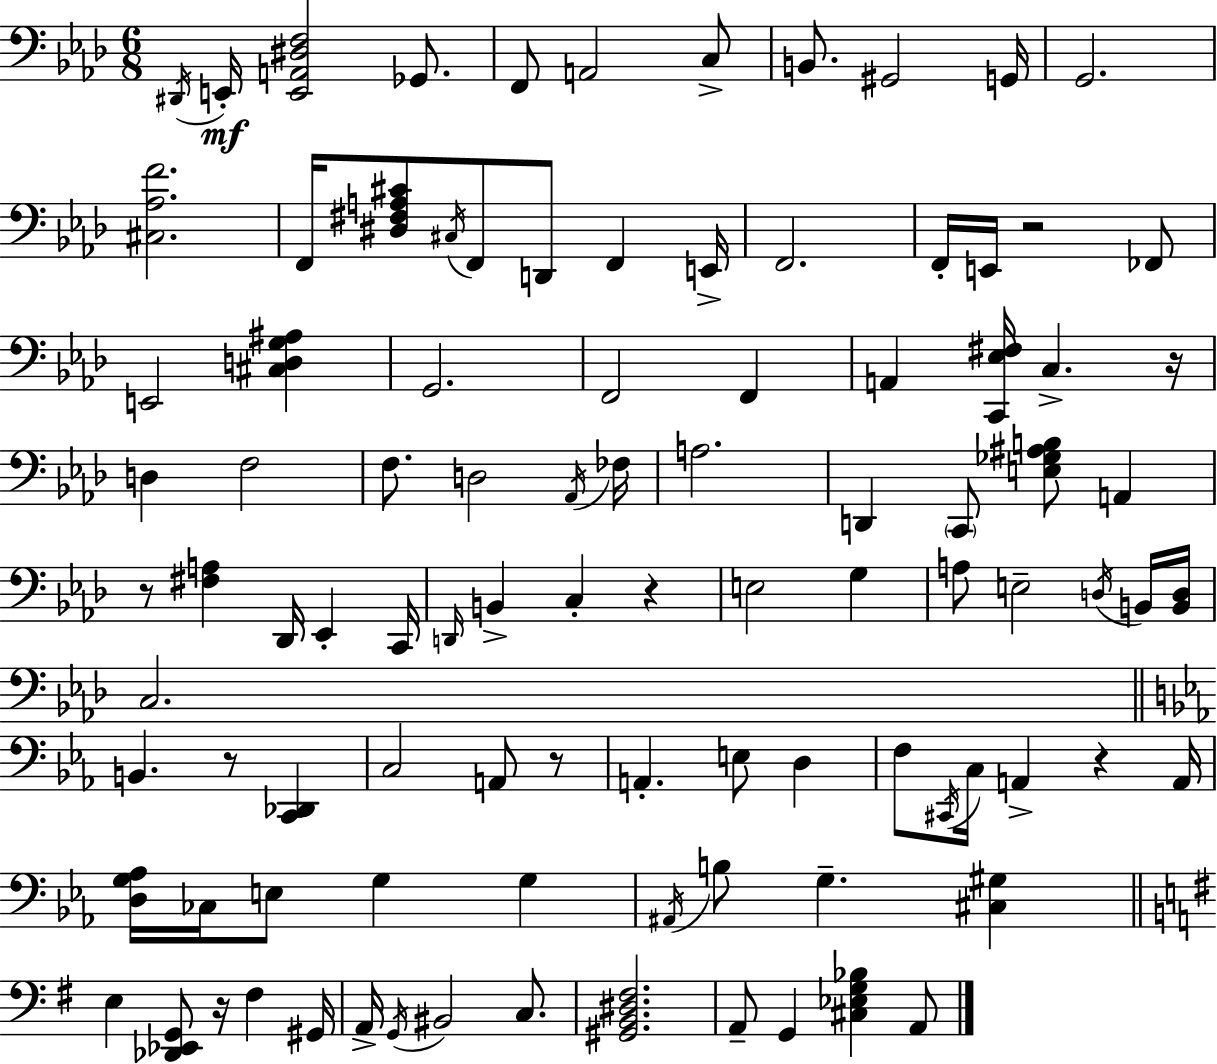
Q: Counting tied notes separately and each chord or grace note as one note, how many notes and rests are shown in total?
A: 99